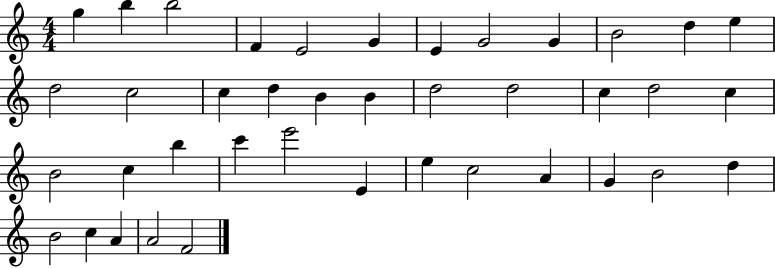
G5/q B5/q B5/h F4/q E4/h G4/q E4/q G4/h G4/q B4/h D5/q E5/q D5/h C5/h C5/q D5/q B4/q B4/q D5/h D5/h C5/q D5/h C5/q B4/h C5/q B5/q C6/q E6/h E4/q E5/q C5/h A4/q G4/q B4/h D5/q B4/h C5/q A4/q A4/h F4/h